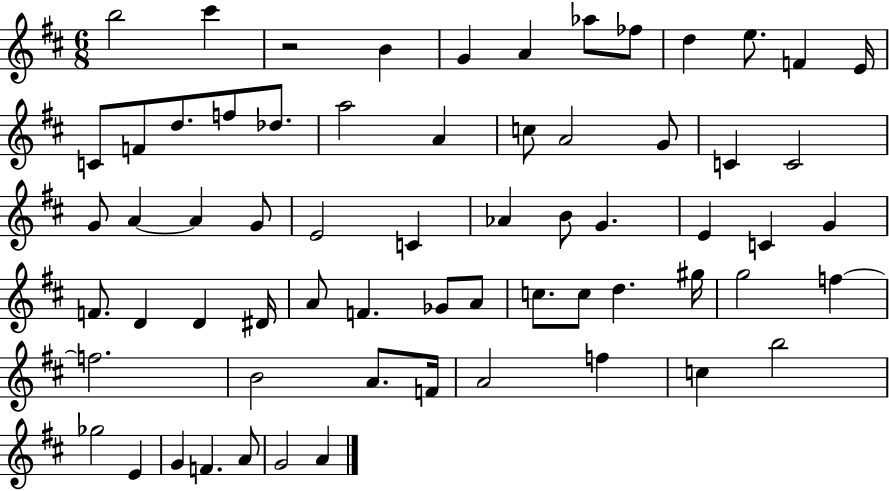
B5/h C#6/q R/h B4/q G4/q A4/q Ab5/e Fb5/e D5/q E5/e. F4/q E4/s C4/e F4/e D5/e. F5/e Db5/e. A5/h A4/q C5/e A4/h G4/e C4/q C4/h G4/e A4/q A4/q G4/e E4/h C4/q Ab4/q B4/e G4/q. E4/q C4/q G4/q F4/e. D4/q D4/q D#4/s A4/e F4/q. Gb4/e A4/e C5/e. C5/e D5/q. G#5/s G5/h F5/q F5/h. B4/h A4/e. F4/s A4/h F5/q C5/q B5/h Gb5/h E4/q G4/q F4/q. A4/e G4/h A4/q